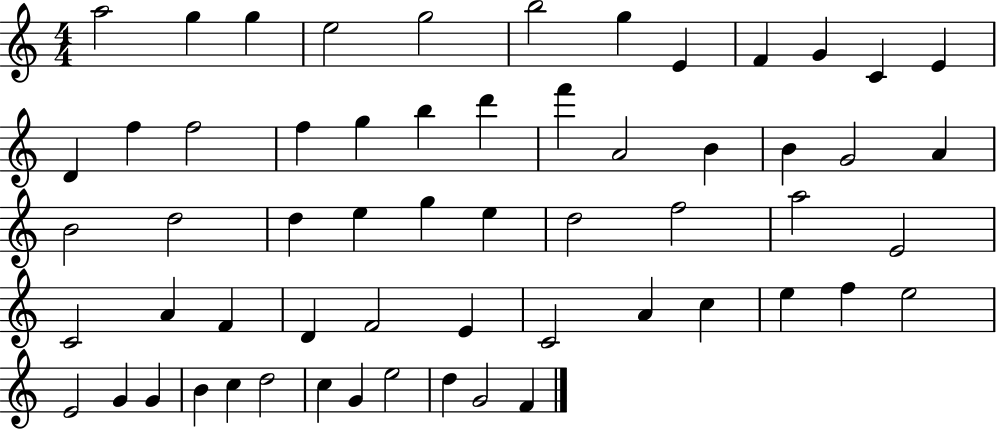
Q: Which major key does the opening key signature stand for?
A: C major